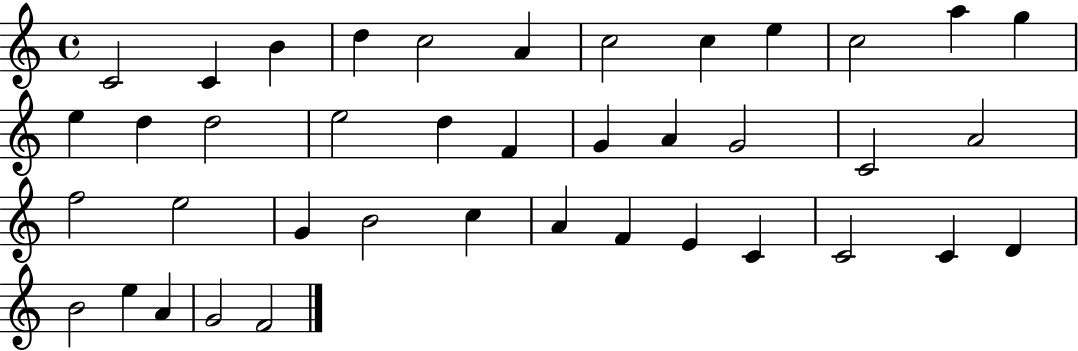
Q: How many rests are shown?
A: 0